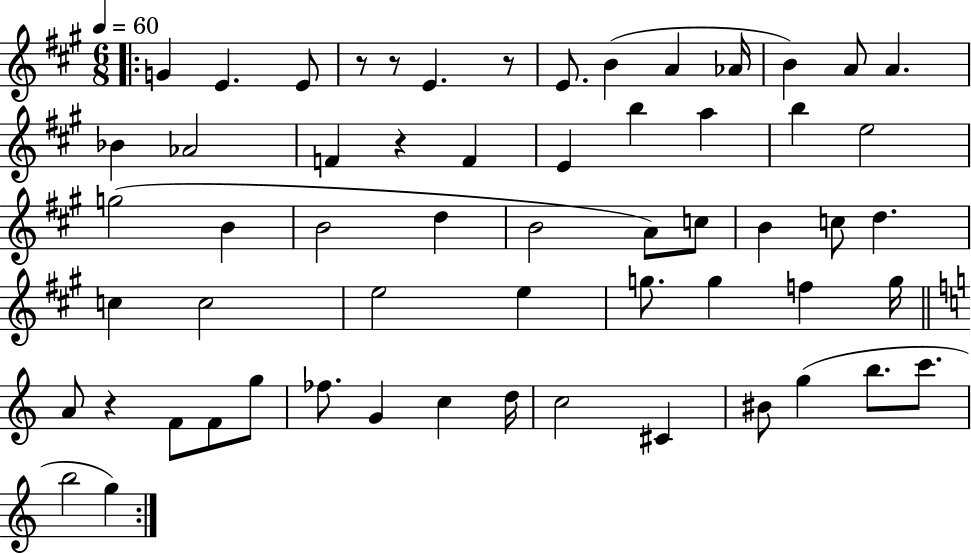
{
  \clef treble
  \numericTimeSignature
  \time 6/8
  \key a \major
  \tempo 4 = 60
  \repeat volta 2 { \bar ".|:" g'4 e'4. e'8 | r8 r8 e'4. r8 | e'8. b'4( a'4 aes'16 | b'4) a'8 a'4. | \break bes'4 aes'2 | f'4 r4 f'4 | e'4 b''4 a''4 | b''4 e''2 | \break g''2( b'4 | b'2 d''4 | b'2 a'8) c''8 | b'4 c''8 d''4. | \break c''4 c''2 | e''2 e''4 | g''8. g''4 f''4 g''16 | \bar "||" \break \key c \major a'8 r4 f'8 f'8 g''8 | fes''8. g'4 c''4 d''16 | c''2 cis'4 | bis'8 g''4( b''8. c'''8. | \break b''2 g''4) | }
}